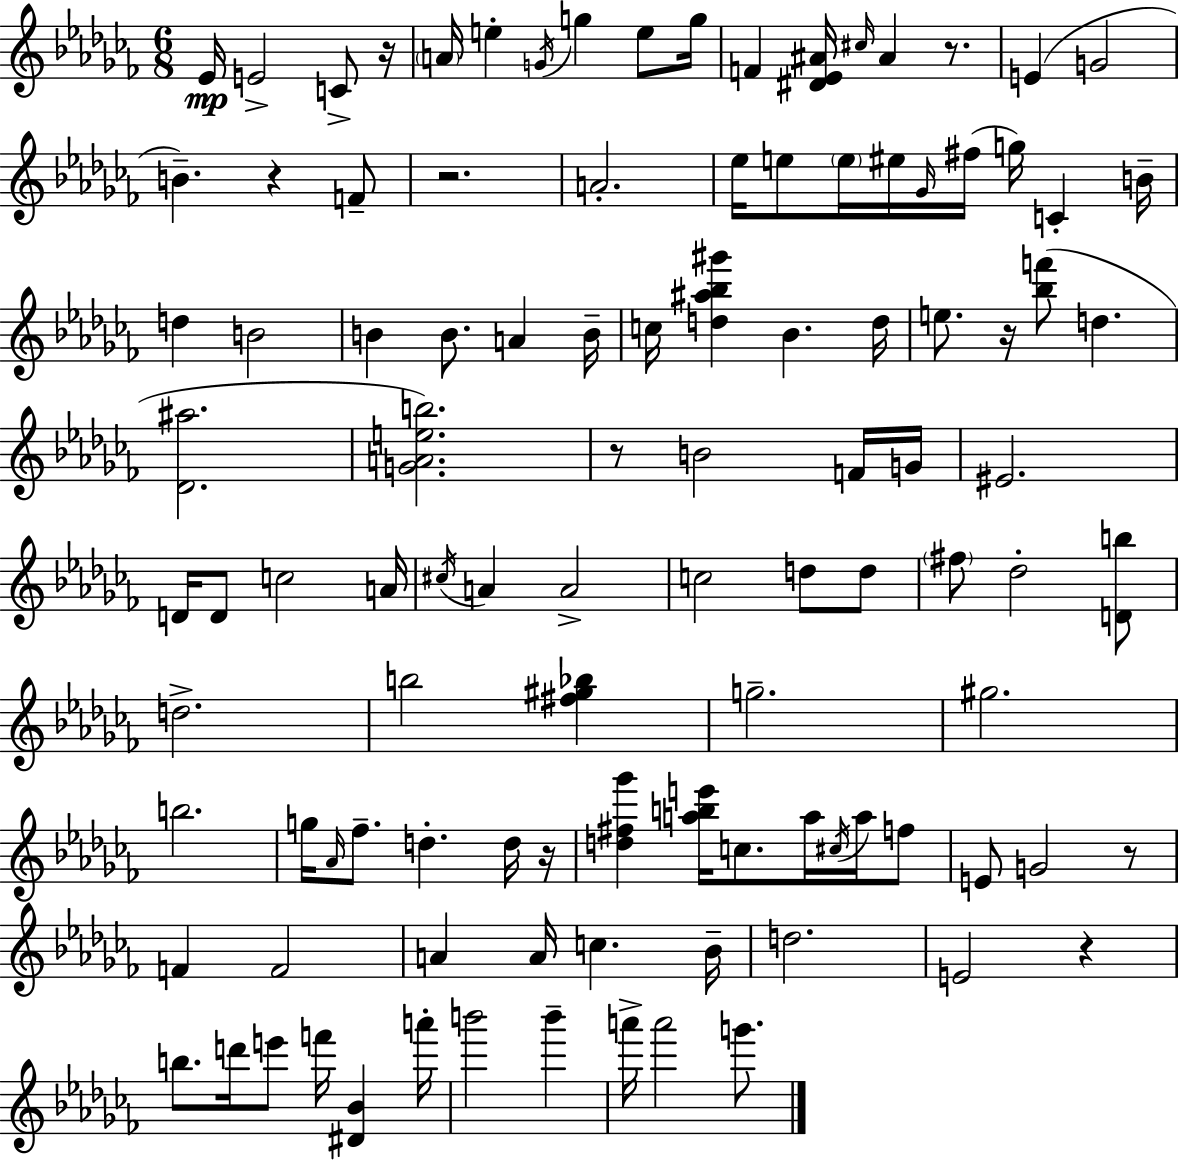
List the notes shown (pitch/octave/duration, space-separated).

Eb4/s E4/h C4/e R/s A4/s E5/q {G4/s} G5/q E5/e G5/s F4/q [D#4,Eb4,A#4]/s {C#5/s} A#4/q R/e. E4/q G4/h B4/q. R/q F4/e R/h. A4/h. Eb5/s E5/e E5/s E#5/s {Gb4/s} F#5/s G5/s C4/q B4/s D5/q B4/h B4/q B4/e. A4/q B4/s C5/s [D5,A#5,Bb5,G#6]/q Bb4/q. D5/s E5/e. R/s [Bb5,F6]/e D5/q. [Db4,A#5]/h. [G4,A4,E5,B5]/h. R/e B4/h F4/s G4/s E#4/h. D4/s D4/e C5/h A4/s {C#5/s} A4/q A4/h C5/h D5/e D5/e F#5/e Db5/h [D4,B5]/e D5/h. B5/h [F#5,G#5,Bb5]/q G5/h. G#5/h. B5/h. G5/s {Ab4/s} Fb5/e. D5/q. D5/s R/s [D5,F#5,Gb6]/q [A5,B5,E6]/s C5/e. A5/s {C#5/s} A5/s F5/e E4/e G4/h R/e F4/q F4/h A4/q A4/s C5/q. Bb4/s D5/h. E4/h R/q B5/e. D6/s E6/e F6/s [D#4,Bb4]/q A6/s B6/h B6/q A6/s A6/h G6/e.